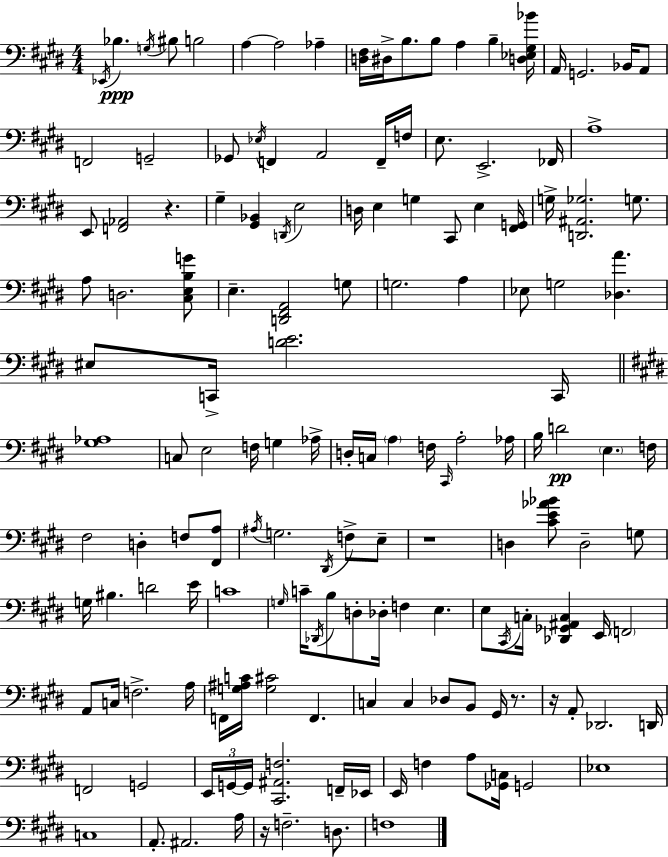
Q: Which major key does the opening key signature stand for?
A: E major